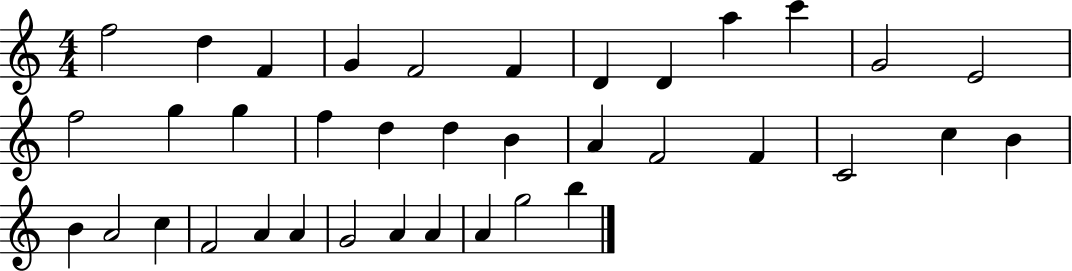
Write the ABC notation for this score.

X:1
T:
M:4/4
L:1/8
K:C
f4 d2 F2 | G2 F4 F2 | D2 D2 a2 c'2 | G4 E4 |
f4 g2 g2 | f2 d2 d2 B2 | A2 F4 F2 | C4 c2 B2 |
B2 A4 c2 | F4 A2 A2 | G4 A2 A2 | A2 g4 b2 |]